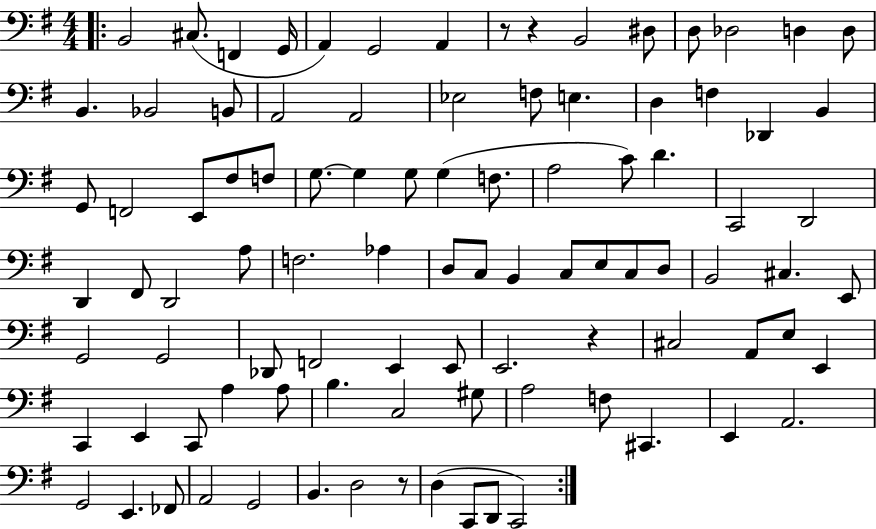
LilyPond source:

{
  \clef bass
  \numericTimeSignature
  \time 4/4
  \key g \major
  \repeat volta 2 { \bar ".|:" b,2 cis8.( f,4 g,16 | a,4) g,2 a,4 | r8 r4 b,2 dis8 | d8 des2 d4 d8 | \break b,4. bes,2 b,8 | a,2 a,2 | ees2 f8 e4. | d4 f4 des,4 b,4 | \break g,8 f,2 e,8 fis8 f8 | g8.~ g4 g8 g4( f8. | a2 c'8) d'4. | c,2 d,2 | \break d,4 fis,8 d,2 a8 | f2. aes4 | d8 c8 b,4 c8 e8 c8 d8 | b,2 cis4. e,8 | \break g,2 g,2 | des,8 f,2 e,4 e,8 | e,2. r4 | cis2 a,8 e8 e,4 | \break c,4 e,4 c,8 a4 a8 | b4. c2 gis8 | a2 f8 cis,4. | e,4 a,2. | \break g,2 e,4. fes,8 | a,2 g,2 | b,4. d2 r8 | d4( c,8 d,8 c,2) | \break }
}